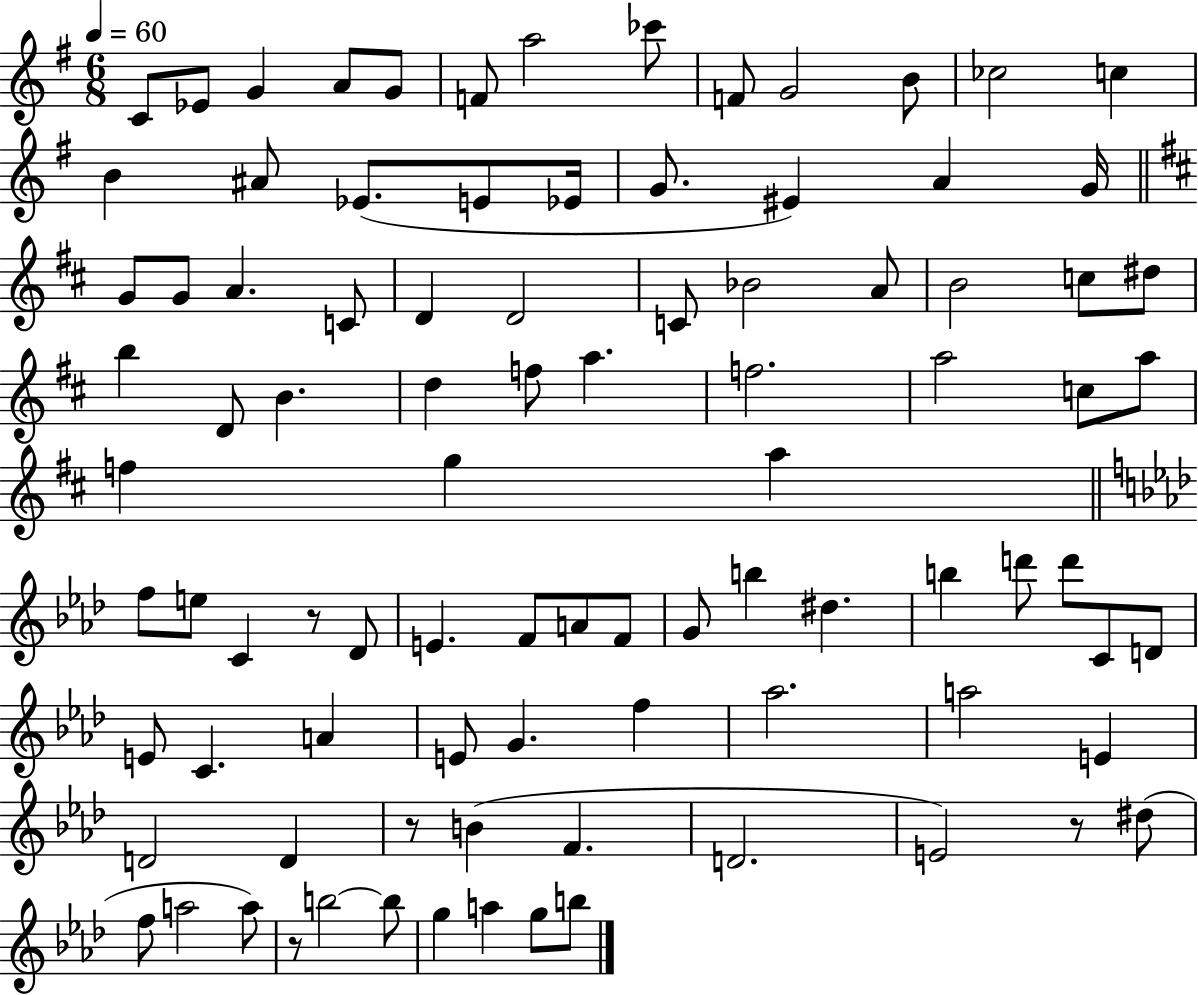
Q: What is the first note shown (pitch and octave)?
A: C4